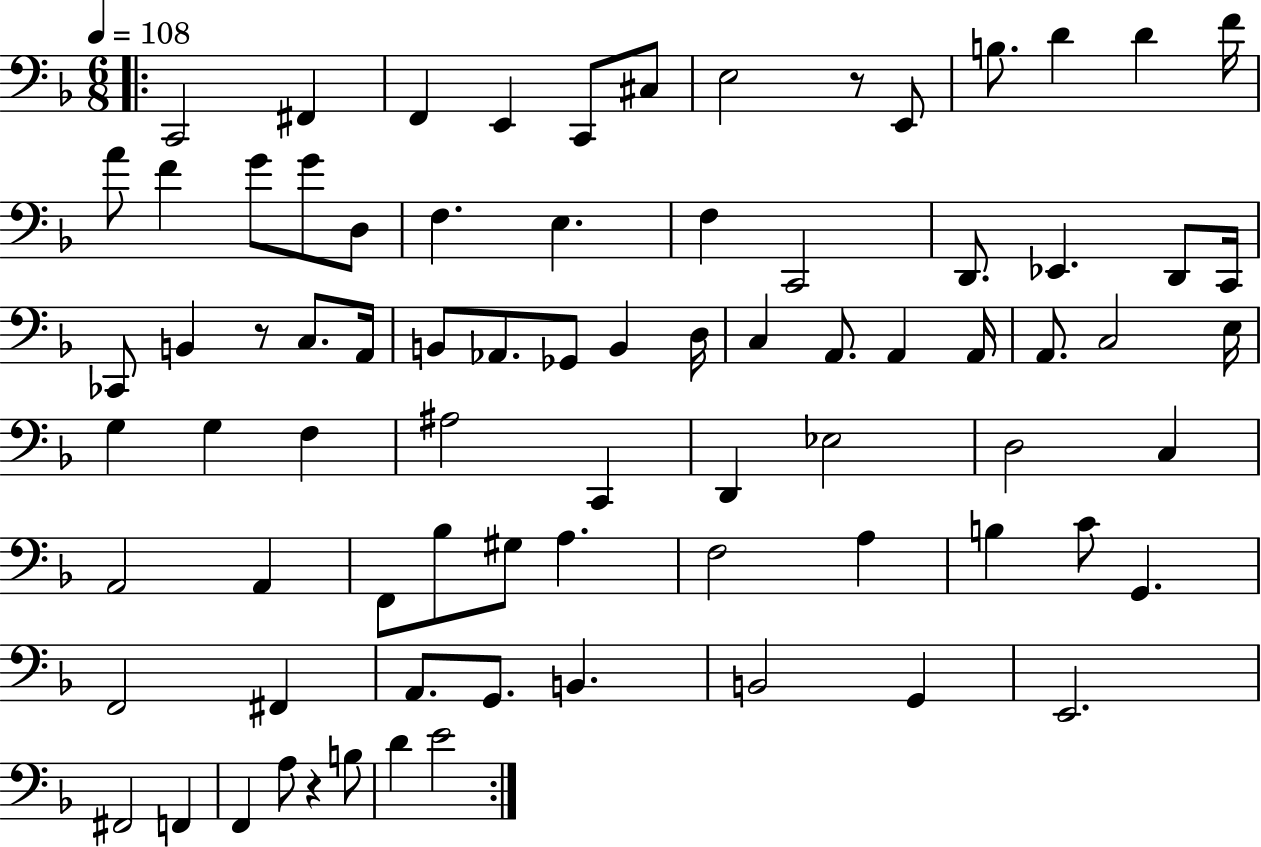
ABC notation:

X:1
T:
M:6/8
L:1/8
Q:1/4=108
K:F clef=bass
|: C,,4 ^F,,2 | F,,2 E,,2 C,, ^C, | E,4 z E,, | =B,3/2 D2 D2 F/2 |
A F2 G G D, | F,3 E,3 | F,2 C,,4 | D,,3/2 _E,,3 D,, C,,/2 |
_C,, =B,,2 z =C,3/2 A,,/2 | =B,, _A,,3/2 _G,, =B,,2 D,/2 | C,2 A,,3/2 A,,2 A,,/2 | A,,3/2 C,4 E,/2 |
G,2 G,2 F,2 | ^A,4 C,,2 | D,,2 _E,4 | D,4 C,2 |
A,,4 A,,2 | F,, B, ^G, A,3 | F,4 A,2 | =B,2 C G,,3 |
F,,4 ^F,,2 | A,,3/2 G,,3/2 =B,,3 | =B,,4 G,,2 | E,,6 |
^F,,4 =F,,2 | F,,2 A, z2 =B, | D2 E4 :|